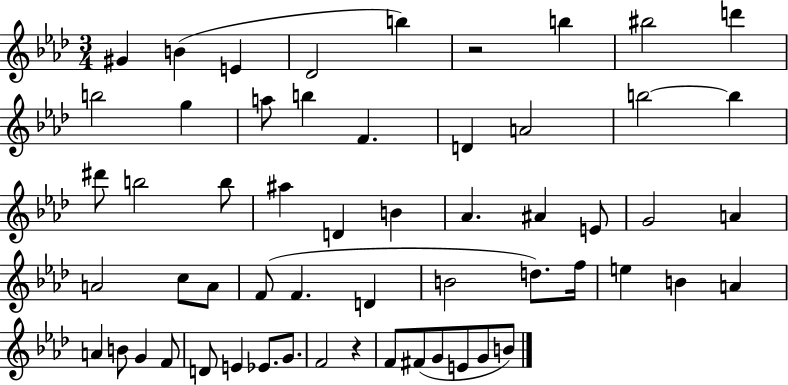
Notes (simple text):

G#4/q B4/q E4/q Db4/h B5/q R/h B5/q B#5/h D6/q B5/h G5/q A5/e B5/q F4/q. D4/q A4/h B5/h B5/q D#6/e B5/h B5/e A#5/q D4/q B4/q Ab4/q. A#4/q E4/e G4/h A4/q A4/h C5/e A4/e F4/e F4/q. D4/q B4/h D5/e. F5/s E5/q B4/q A4/q A4/q B4/e G4/q F4/e D4/e E4/q Eb4/e. G4/e. F4/h R/q F4/e F#4/e G4/e E4/e G4/e B4/e